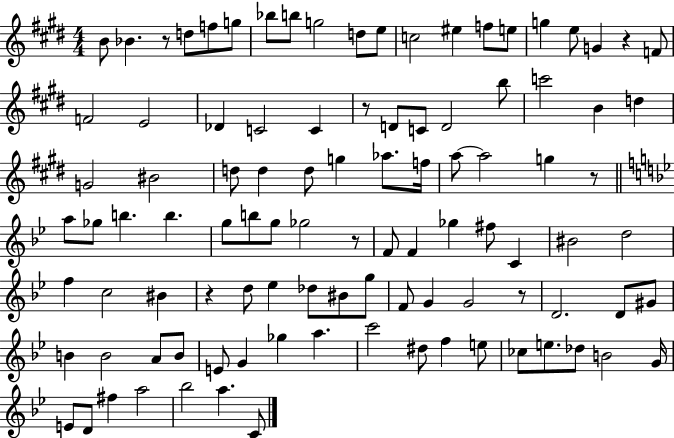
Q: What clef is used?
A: treble